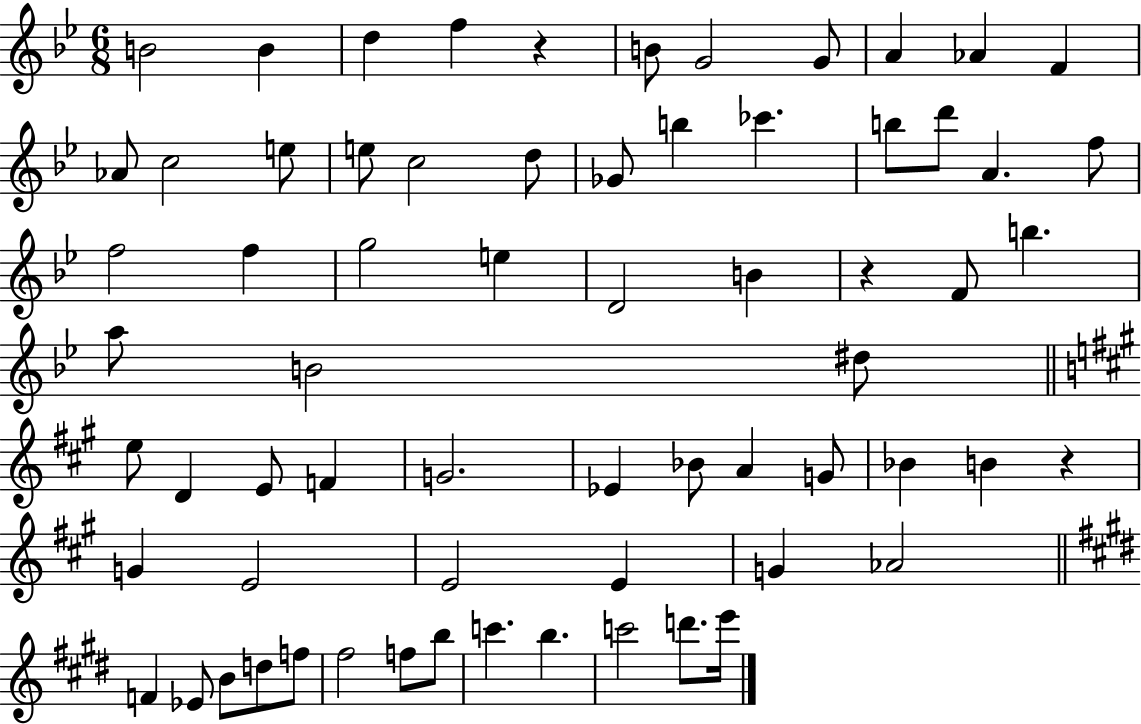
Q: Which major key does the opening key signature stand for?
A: Bb major